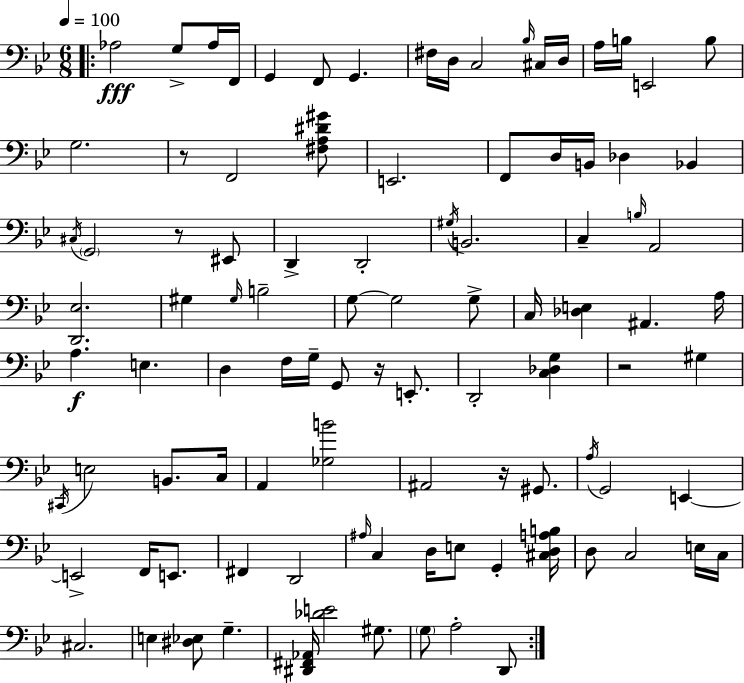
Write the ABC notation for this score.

X:1
T:
M:6/8
L:1/8
Q:1/4=100
K:Bb clef=bass
|: !fff!_A,4 !accent!G, _A,/2 F,,/2 | G,,2 F,, G,,3 | ^F,/2 D,/2 C,4 {B,/2} ^C,/2 D,/2 | A,/2 =B,/2 =E,,4 =B, |
G,6 | z F,,4 [^F,A,^D^G] | =E,,6 | F,, D,/2 =B,,/2 _D,2 _B,,2 |
{/^C,/2} G,,4 z ^E,, | !accent!D,,2 .D,,4 | {/^G,/2} =B,,6 | !tenuto!C,2 {=B,/2} A,,4 |
[D,,E,]6 | ^G,2 {^G,/2} !tenuto!=B,4 | G,- G,4 !accent!G, | C,/2 [_D,=E,]2 ^A,,3 =A,/2 |
!f!A,3 =E,3 | D,2 F,/2 !tenuto!G,/2 G,, z/2 .=E,,3/2 | .D,,4 [C,_D,G,]2 | z4 ^G,2 |
{/^C,,/2} =E,4 =B,,3/2 =C,/2 | A,,2 [_G,=B]4 | ^A,,4 z/2 ^G,,3/2 | {/A,/2} G,,4 =E,,2- |
!accent!=E,,4 F,,/2 =E,,3/2 | ^F,,2 D,,4 | {^A,/2} C,2 D,/2 =E, .G,,2 [^C,D,=A,=B,]/2 | D, C,4 =E,/2 C,/2 |
^C,6 | =E,2 [^D,_E,] !tenuto!G,3 | [^D,,^F,,_A,,]/2 [_D=E]4 ^G,3/2 | G, .A,4 D,, :|